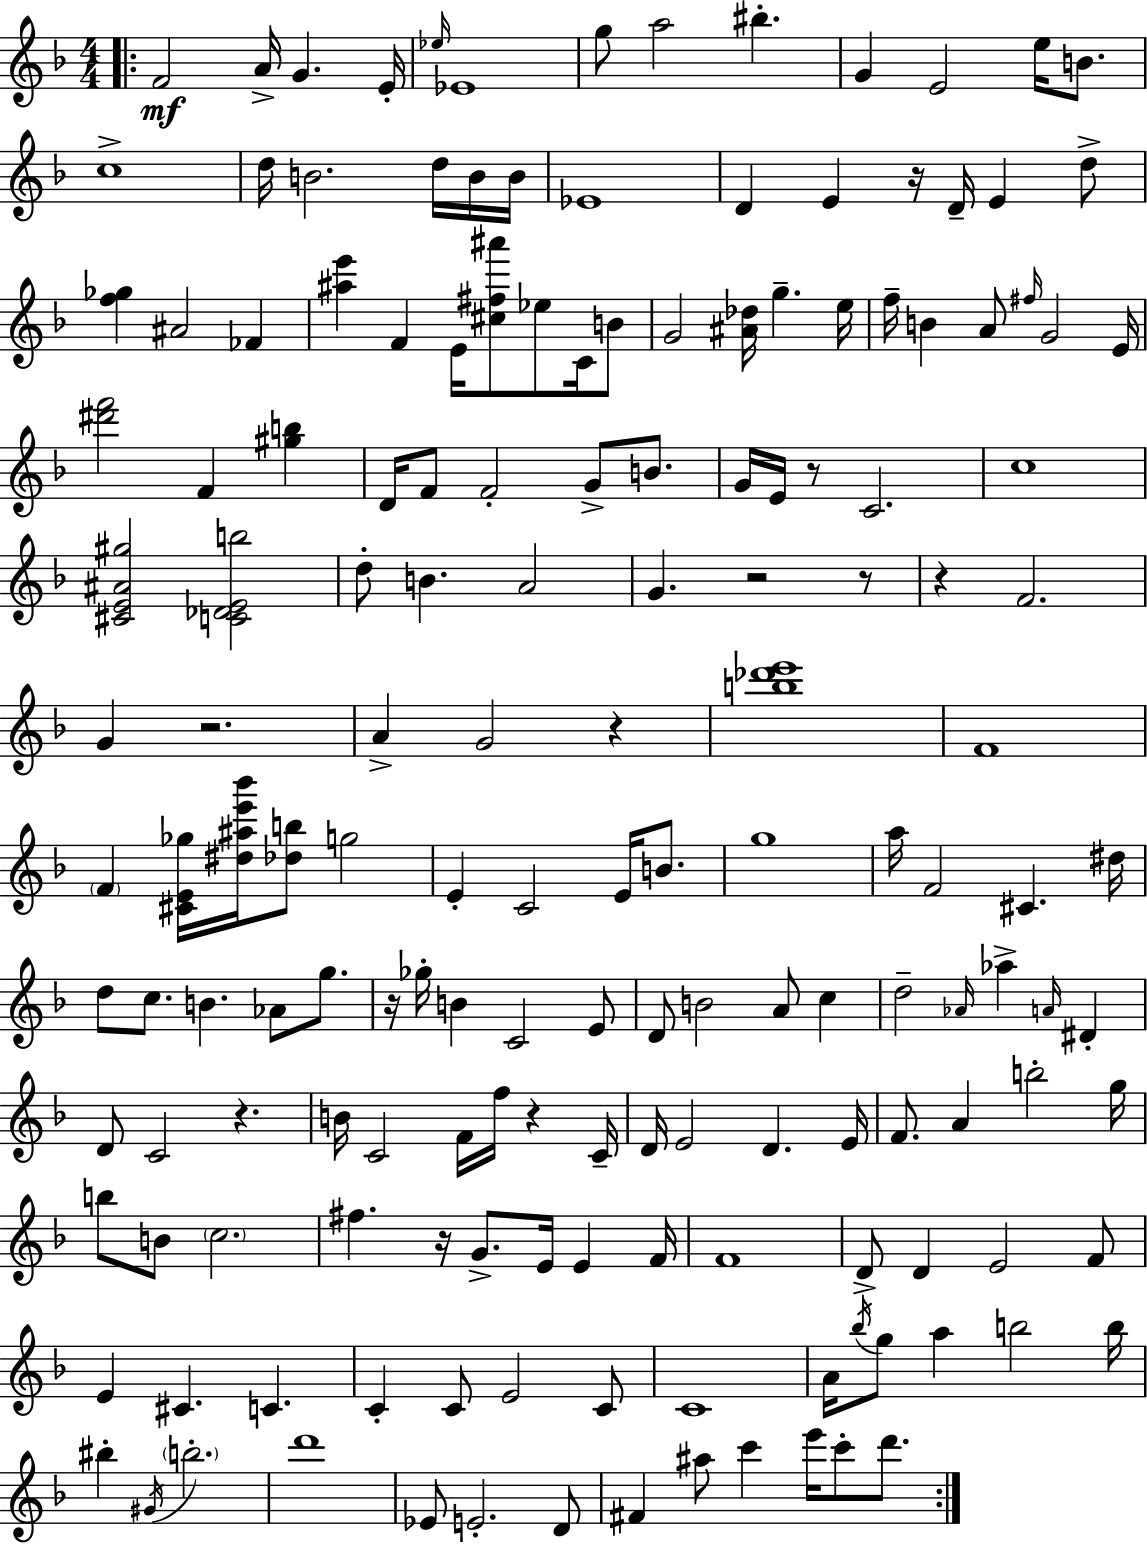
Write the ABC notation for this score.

X:1
T:
M:4/4
L:1/8
K:Dm
|: !mf!F4 !accent!A/2 G3 .E/2 | {_e/2} _E8 | g a4 .^b3 | G2 E4 e/2 =B3/2 |
!accent!c8 | d/2 =B6 d/2 =B/2 =B/2 | _E8 | D2 E2 z/2 !tenuto!D/2 E2 !accent!d |
[f_g]2 ^A4 _F2 | [^ae']2 F2 E/2 [^c^f^a'] _e =C/2 =B | G4 [^A_d]/2 !tenuto!g3 e/2 | !tenuto!f/2 =B2 A {^f/2} G4 E/2 |
[^d'f']4 F2 [^g=b]2 | D/2 F .F4 !accent!G =B3/2 | G/2 E/2 z C6 | c8 |
[^CE^A^g]4 [=C_DE=b]4 | .d =B3 A4 | G3 z4 z | z2 F6 |
G2 z6 | !accent!A2 G4 z2 | [=b_d'e']8 | F8 |
F2 [^CE_g]/2 [^d^ae'b']/2 [_d=b] =g4 | .E2 C4 E/2 =B3/2 | g8 | a/2 F4 ^C3 ^d/2 |
d c3/2 =B3 _A g3/2 | z/2 ._g/2 =B2 C4 E | D =B4 A c2 | !tenuto!d4 {_A/2} !accent!_a2 {=A/2} .^D2 |
D C4 z3 | =B/2 C4 F/2 f/2 z2 !tenuto!C/2 | D/2 E4 D3 E/2 | F3/2 A2 .=b4 g/2 |
=b =B c6 | ^f3 z/2 !accent!G3/2 E/2 E2 =F/2 | F8 | !accent!D D2 E4 F |
E2 ^C3 =C3 | .C2 C E4 C | C8 | A/2 {/b/2} g a2 =b4 =b/2 |
.^b2 {/^G/2} .=b6 | d'8 | _E .=E6 D | ^F2 ^a c'2 e'/2 .c' d'3/2 :|